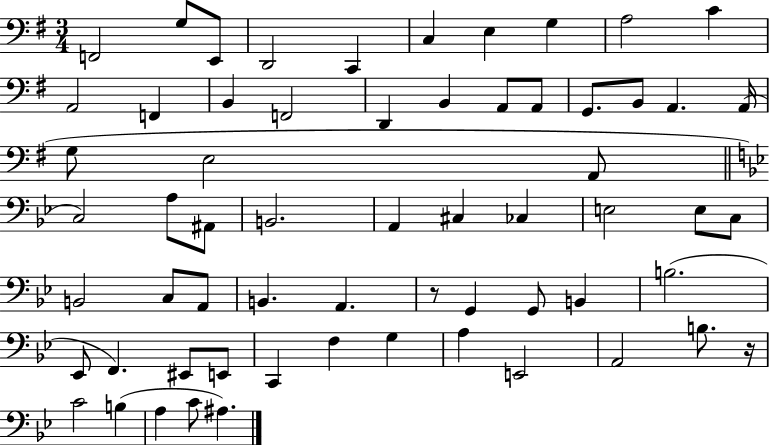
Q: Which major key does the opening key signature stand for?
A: G major